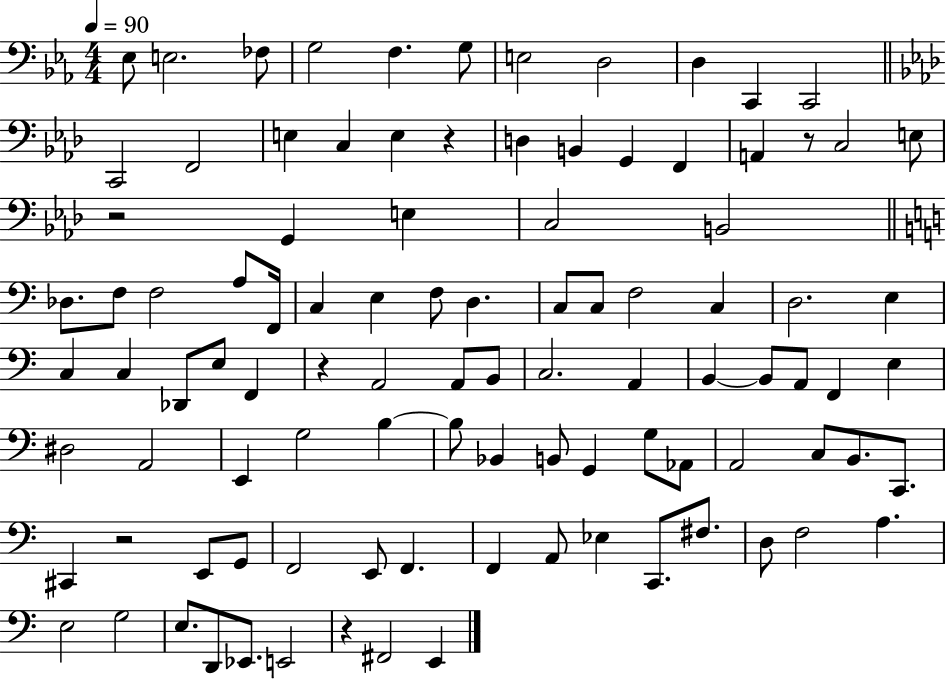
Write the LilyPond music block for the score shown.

{
  \clef bass
  \numericTimeSignature
  \time 4/4
  \key ees \major
  \tempo 4 = 90
  ees8 e2. fes8 | g2 f4. g8 | e2 d2 | d4 c,4 c,2 | \break \bar "||" \break \key aes \major c,2 f,2 | e4 c4 e4 r4 | d4 b,4 g,4 f,4 | a,4 r8 c2 e8 | \break r2 g,4 e4 | c2 b,2 | \bar "||" \break \key c \major des8. f8 f2 a8 f,16 | c4 e4 f8 d4. | c8 c8 f2 c4 | d2. e4 | \break c4 c4 des,8 e8 f,4 | r4 a,2 a,8 b,8 | c2. a,4 | b,4~ b,8 a,8 f,4 e4 | \break dis2 a,2 | e,4 g2 b4~ | b8 bes,4 b,8 g,4 g8 aes,8 | a,2 c8 b,8. c,8. | \break cis,4 r2 e,8 g,8 | f,2 e,8 f,4. | f,4 a,8 ees4 c,8. fis8. | d8 f2 a4. | \break e2 g2 | e8. d,8 ees,8. e,2 | r4 fis,2 e,4 | \bar "|."
}